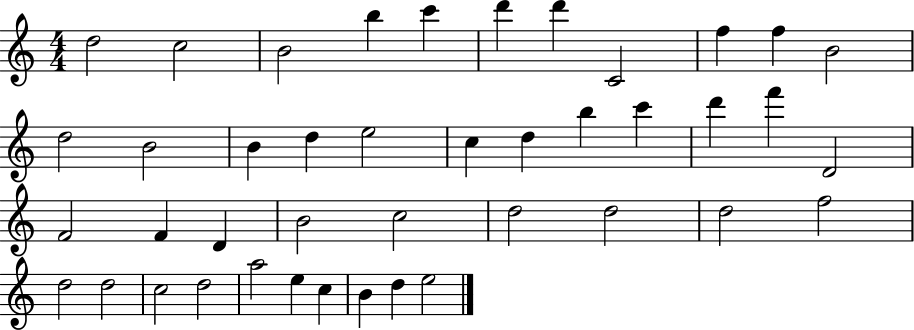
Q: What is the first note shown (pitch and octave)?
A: D5